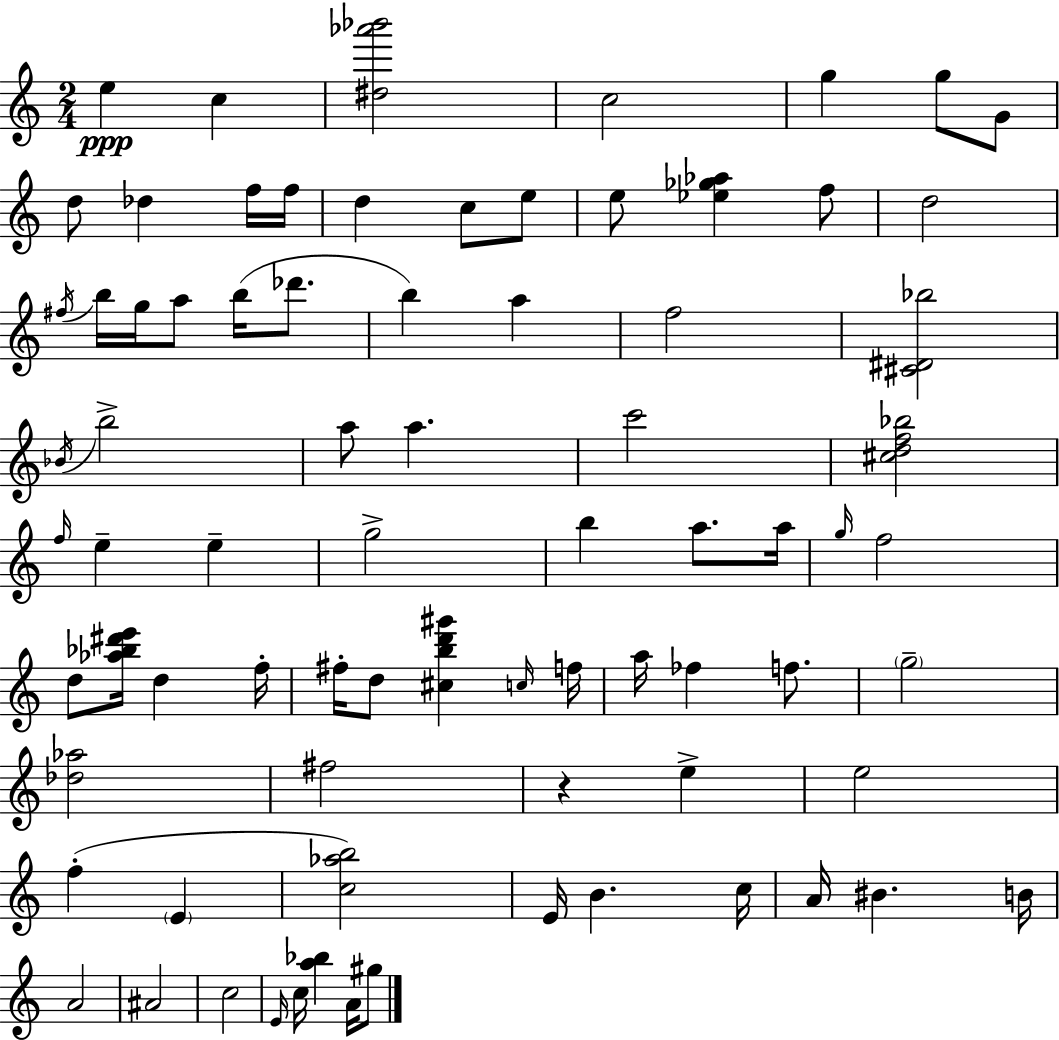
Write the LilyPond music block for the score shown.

{
  \clef treble
  \numericTimeSignature
  \time 2/4
  \key c \major
  e''4\ppp c''4 | <dis'' aes''' bes'''>2 | c''2 | g''4 g''8 g'8 | \break d''8 des''4 f''16 f''16 | d''4 c''8 e''8 | e''8 <ees'' ges'' aes''>4 f''8 | d''2 | \break \acciaccatura { fis''16 } b''16 g''16 a''8 b''16( des'''8. | b''4) a''4 | f''2 | <cis' dis' bes''>2 | \break \acciaccatura { bes'16 } b''2-> | a''8 a''4. | c'''2 | <cis'' d'' f'' bes''>2 | \break \grace { f''16 } e''4-- e''4-- | g''2-> | b''4 a''8. a''16 | \grace { g''16 } f''2 | \break d''8 <aes'' bes'' dis''' e'''>16 d''4 f''16-. | fis''16-. d''8 <cis'' b'' d''' gis'''>4 \grace { c''16 } f''16 | a''16 fes''4 f''8. | \parenthesize g''2-- | \break <des'' aes''>2 | fis''2 | r4 e''4-> | e''2 | \break f''4-.( \parenthesize e'4 | <c'' aes'' b''>2) | e'16 b'4. c''16 | a'16 bis'4. b'16 | \break a'2 | ais'2 | c''2 | \grace { e'16 } c''16 <a'' bes''>4 a'16 gis''8 | \break \bar "|."
}